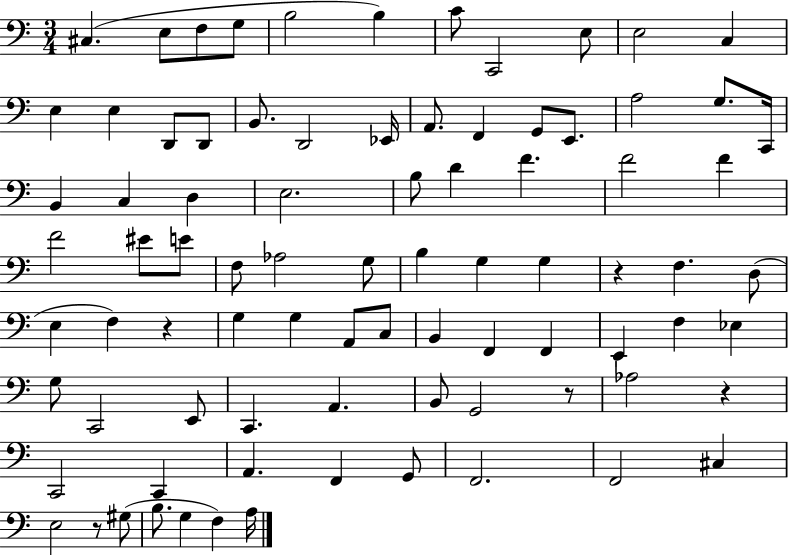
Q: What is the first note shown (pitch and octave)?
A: C#3